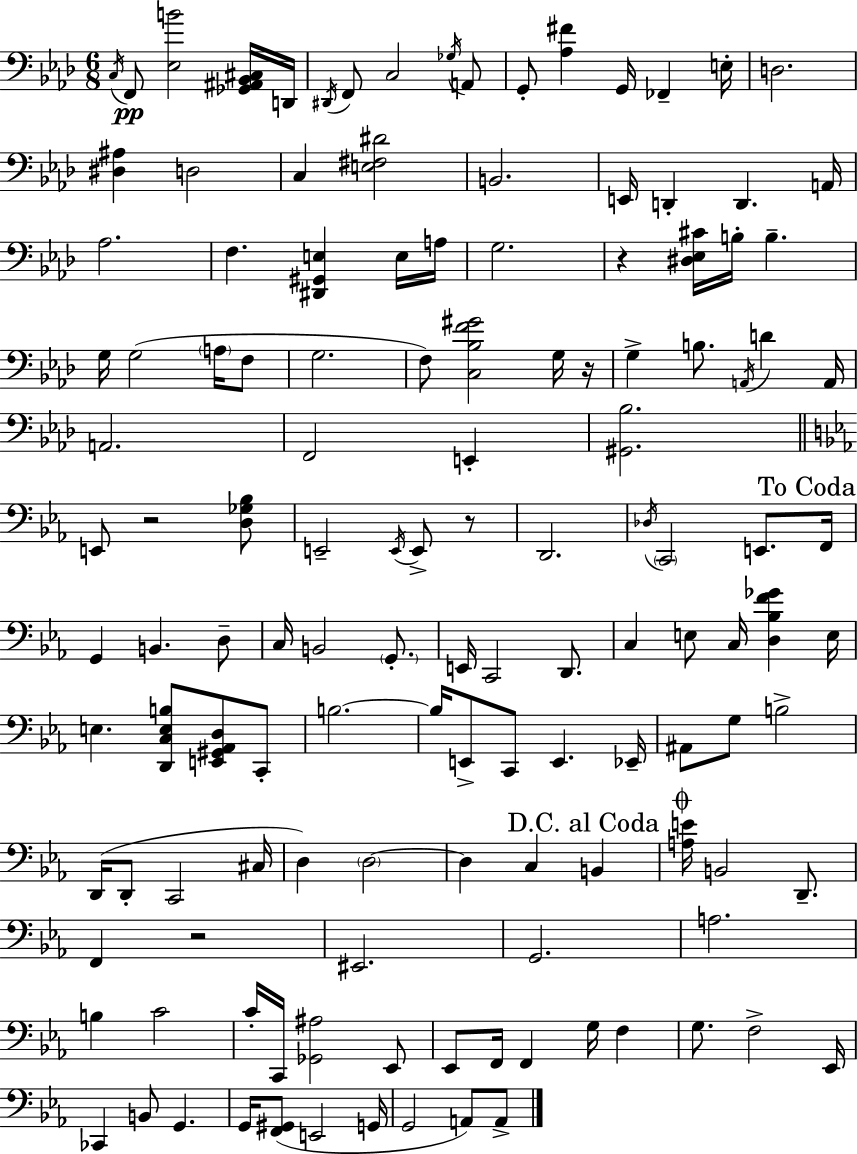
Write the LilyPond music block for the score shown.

{
  \clef bass
  \numericTimeSignature
  \time 6/8
  \key aes \major
  \acciaccatura { c16 }\pp f,8 <ees b'>2 <ges, ais, bes, cis>16 d,16 | \acciaccatura { dis,16 } f,8 c2 \acciaccatura { ges16 } a,8 | g,8-. <aes fis'>4 g,16 fes,4-- e16-. | d2. | \break <dis ais>4 d2 | c4 <e fis dis'>2 | b,2. | e,16 d,4-. d,4. a,16 | \break aes2. | f4. <dis, gis, e>4 e16 a16 | g2. | r4 <dis ees cis'>16 b16-. b4.-- | \break g16 g2( \parenthesize a16 f8 | g2. | f8) <c bes f' gis'>2 g16 r16 | g4-> b8. \acciaccatura { a,16 } d'4 a,16 | \break a,2. | f,2 e,4-. | <gis, bes>2. | \bar "||" \break \key ees \major e,8 r2 <d ges bes>8 | e,2-- \acciaccatura { e,16 } e,8-> r8 | d,2. | \acciaccatura { des16 } \parenthesize c,2 e,8. f,16 | \break \once \override Score.RehearsalMark.break-visibility = #begin-of-line-invisible \once \override Score.RehearsalMark.self-alignment-X = #RIGHT \mark "To Coda" g,4 b,4. d8-- | c16 b,2 \parenthesize g,8.-. | e,16 c,2 d,8. | c4 e8 c16 <d bes f' ges'>4 e16 | \break e4. <d, c e b>8 <e, gis, aes, d>8 c,8-. | b2.~ | b16 e,8-> c,8 e,4. ees,16-- | ais,8 g8 b2-> | \break d,16( d,8-. c,2 cis16 | d4) \parenthesize d2~ | d4 c4 b,4 | \once \override Score.RehearsalMark.break-visibility = #begin-of-line-invisible \once \override Score.RehearsalMark.self-alignment-X = #RIGHT \mark "D.C. al Coda" <>^\markup { \musicglyph "scripts.coda" } <a e'>16 b,2 d,8.-- | \break f,4 r2 | eis,2. | g,2. | a2. | \break b4 c'2 | c'16-. c,16 <ges, ais>2 ees,8 | ees,8 f,16 f,4 g16 f4 | g8. f2-> ees,16 | \break ces,4 b,8 g,4. | g,16 <f, gis,>8( e,2 g,16 | g,2 a,8) a,8-> | \bar "|."
}